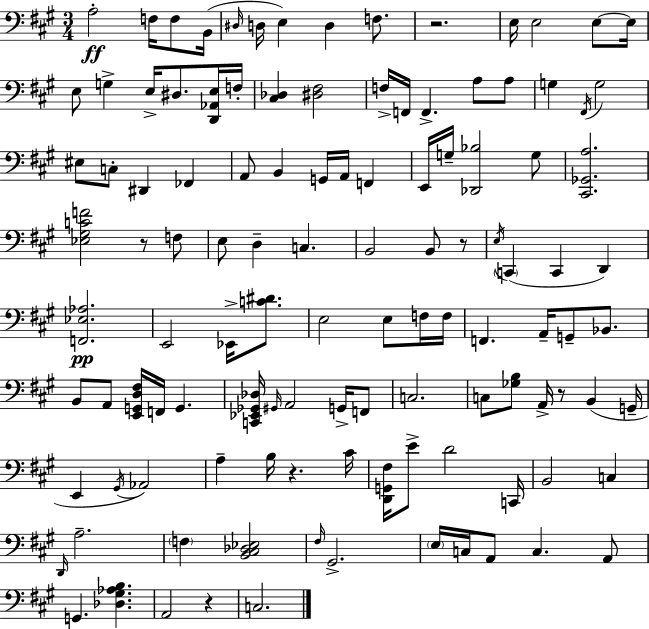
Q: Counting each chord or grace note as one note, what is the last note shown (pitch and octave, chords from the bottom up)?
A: C3